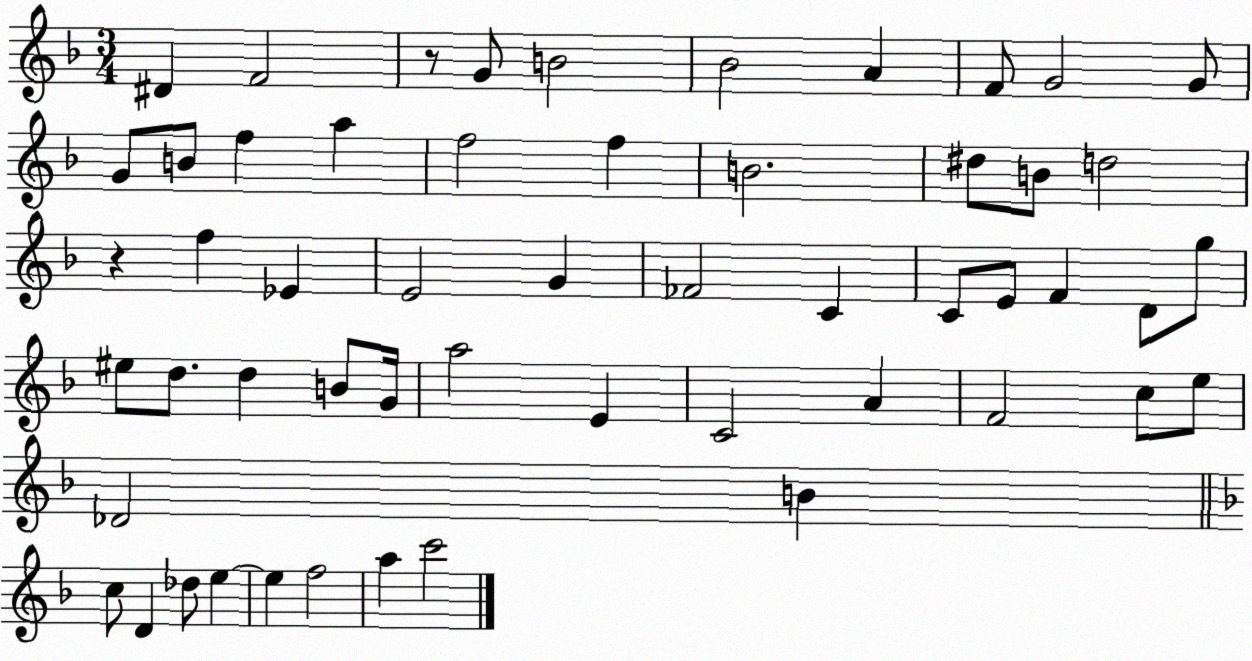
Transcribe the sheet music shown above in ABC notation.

X:1
T:
M:3/4
L:1/8
K:F
^D2 F4 | z G =B4 | B4 A2 | F G4 G |
G =B f2 a2 | f4 f2 | =B6 | ^d =B =d4 |
z2 f2 _E2 | E4 G2 | _F4 C2 | C E F2 D g |
^e d3/2 d2 =B G/2 | a4 E2 | C4 A2 | F4 c e |
_D4 =B2 ||
K:F
c D2 _d e2- | e2 f4 | a2 c'4 |]